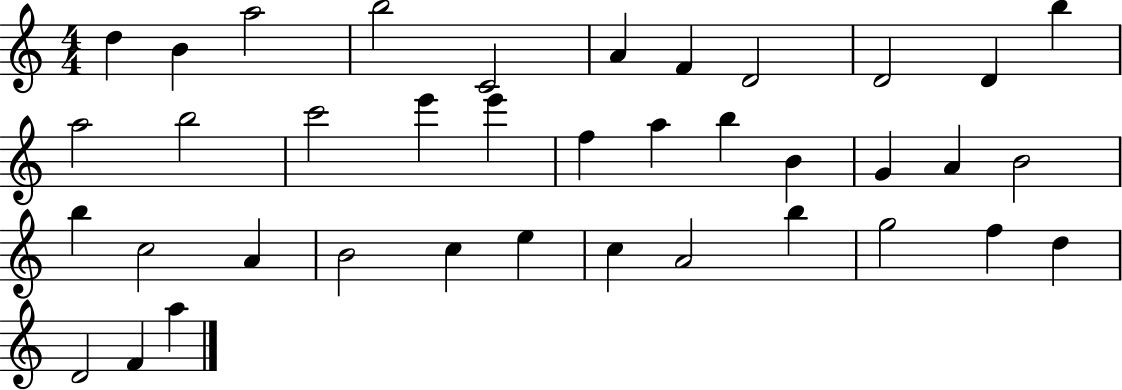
D5/q B4/q A5/h B5/h C4/h A4/q F4/q D4/h D4/h D4/q B5/q A5/h B5/h C6/h E6/q E6/q F5/q A5/q B5/q B4/q G4/q A4/q B4/h B5/q C5/h A4/q B4/h C5/q E5/q C5/q A4/h B5/q G5/h F5/q D5/q D4/h F4/q A5/q